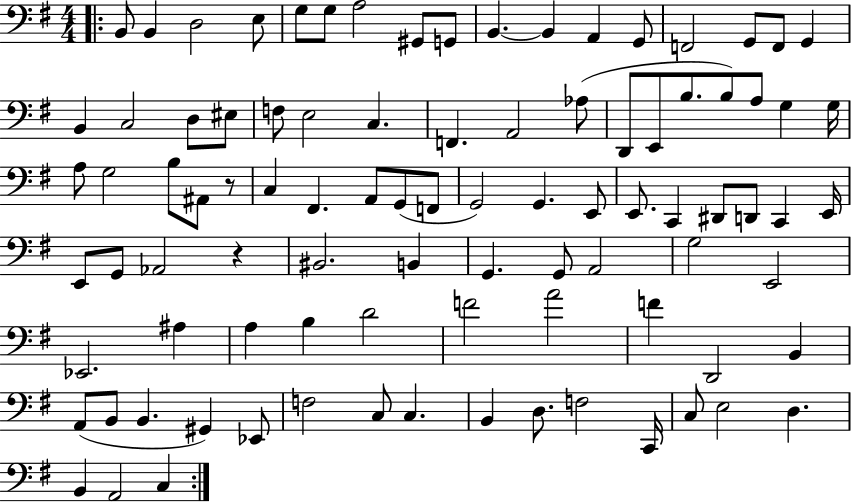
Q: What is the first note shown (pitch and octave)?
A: B2